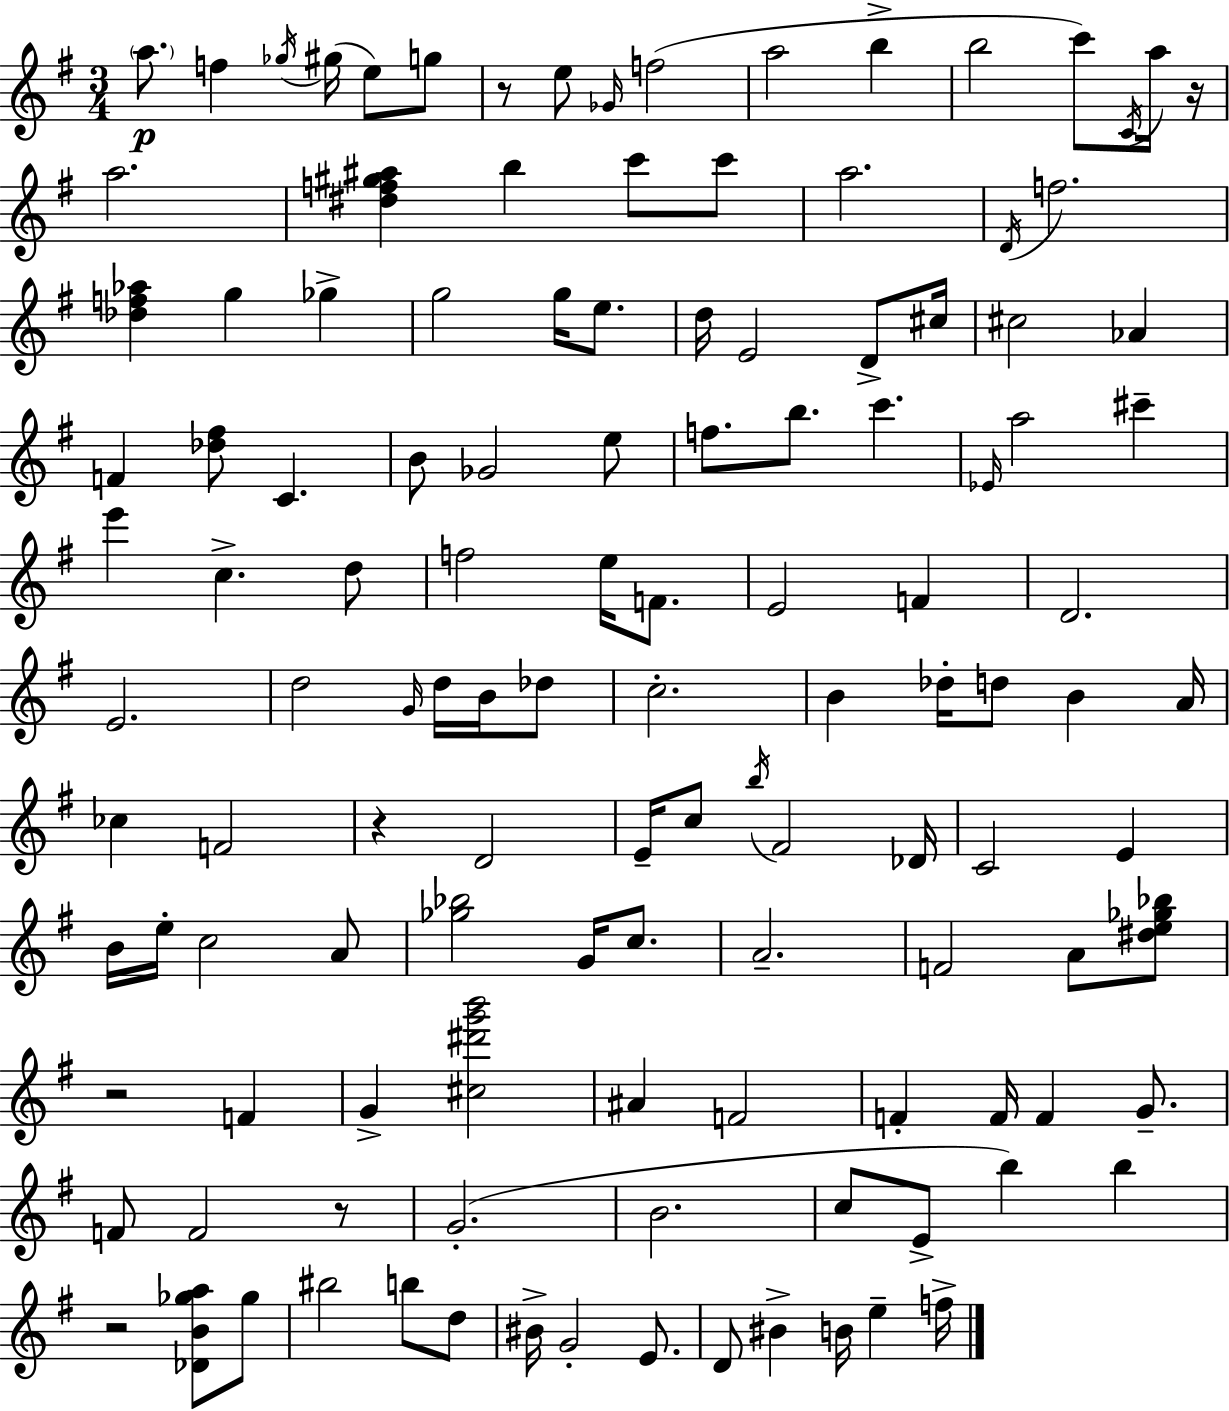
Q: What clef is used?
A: treble